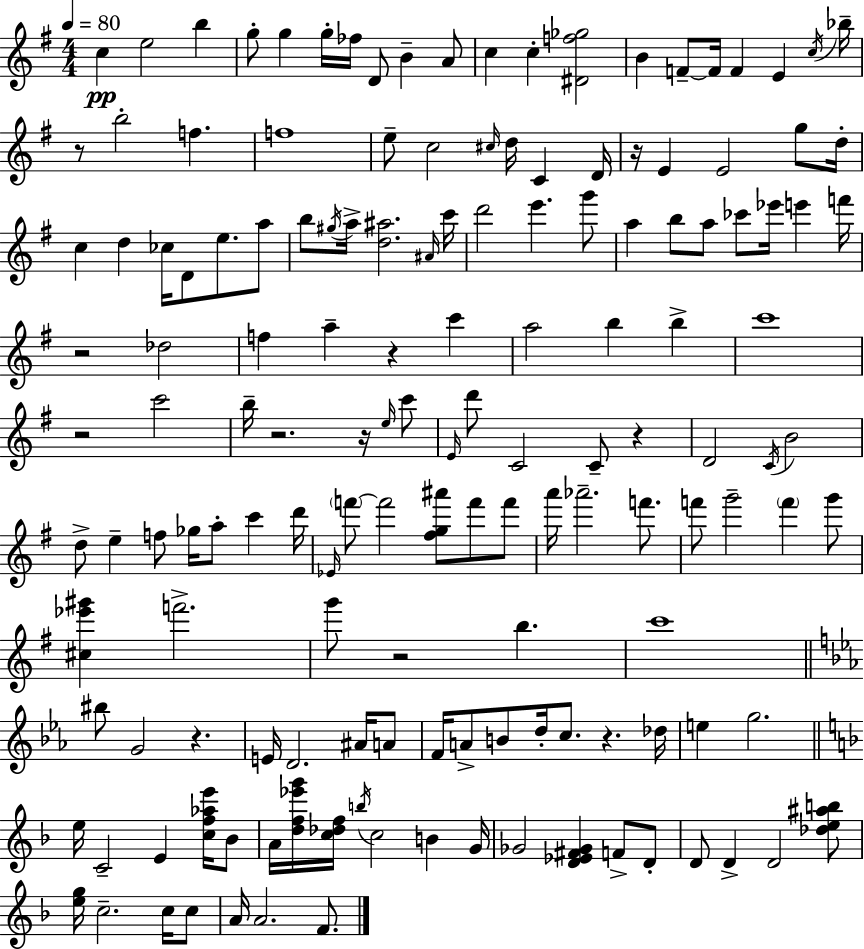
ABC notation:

X:1
T:
M:4/4
L:1/8
Q:1/4=80
K:Em
!pp!c2 e4 b2 | .g g2 .g/2 _f/2 D !tenuto!B2 A | c2 .c2 [^D=f_g]4 | B2 !tenuto!=F- =F/2 =F2 E2 {/c/2} !tenuto!_b/2 |
z .b4 =f3 | =f8 | !tenuto!e c4 {^c/2} d/2 =C2 D/2 | z/2 E2 E4 g .d/2 |
c2 d2 _c/2 D e3/2 a | b {/^g/2} !accent!a/2 [d^a]6 {^A/2} c'/2 | d'4 e'3 g' | a2 b a _c' _e'/2 =e'2 =f'/2 |
z4 _d4 | =f2 !tenuto!a2 z2 c'2 | a4 b2 !accent!b2 | c'8 |
z4 c'4 | !tenuto!b/2 z6 z/2 {e/2} c' | {E/2} d' C4 !tenuto!C z2 | D4 {/C/2} B4 |
!accent!d !tenuto!e2 =f _g/2 .a c'2 d'/2 | {_E/2} =f'- =f'4 [^fg^a'] =f' =f' | a'/2 !tenuto!_a'6 =f'3/2 | =f' !tenuto!g'4 =f'2 g' |
[^c_e'^g']2 !accent!=f'6 | g' z4 b3 | c'8 ||
K:Eb
^b G4 z3 | =E/2 D6 ^A/2 =A | F/2 !accent!=A =B .d/2 c3/2 z3 _d/2 | =e2 g6 ||
K:F
e/2 !tenuto!C4 E2 [cf_ae']/2 B | A/2 [df_e'g']/2 [c_df]/2 {/=b/2} c4 =B2 G/2 | _G4 [D_E^F_G]2 !accent!=F .D | D !accent!D2 D4 [_de^a=b] |
[eg]/2 !tenuto!c6 c/2 c | A/2 A6 F3/2 |]